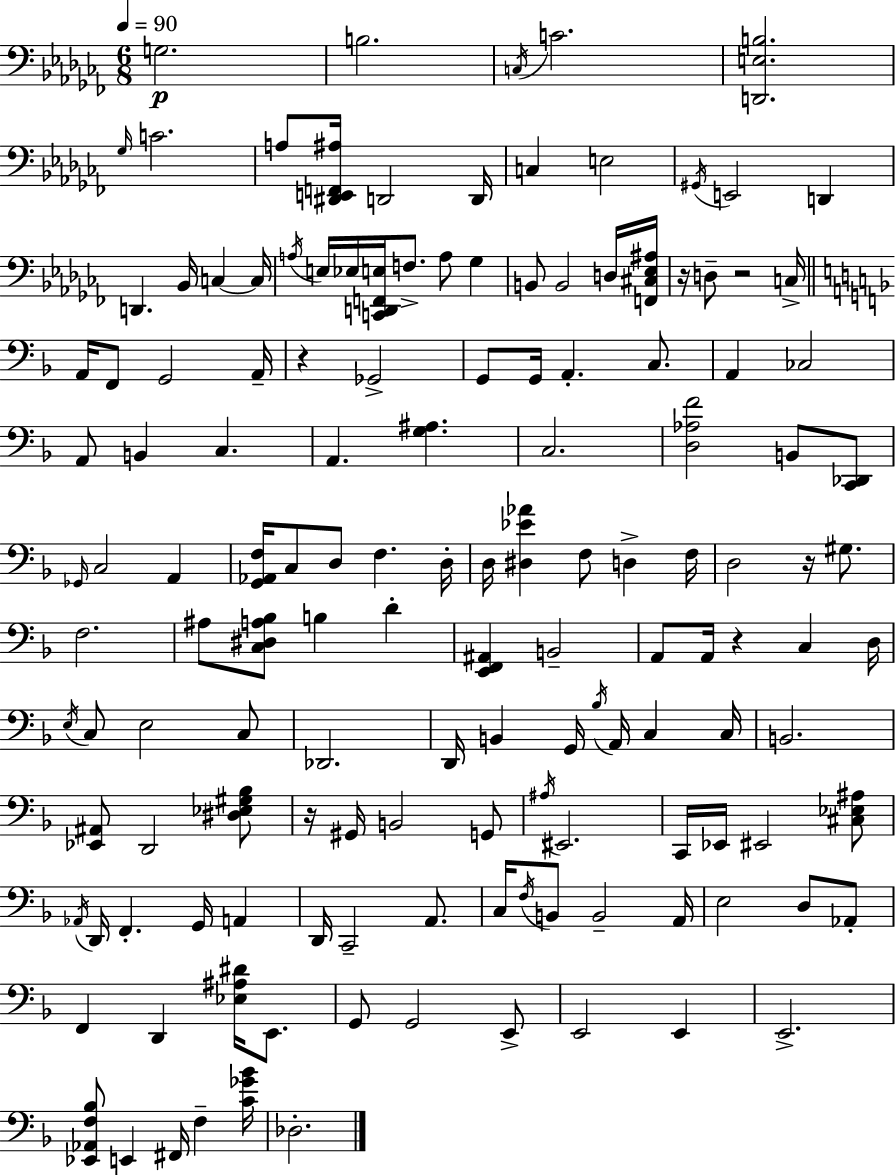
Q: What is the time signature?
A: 6/8